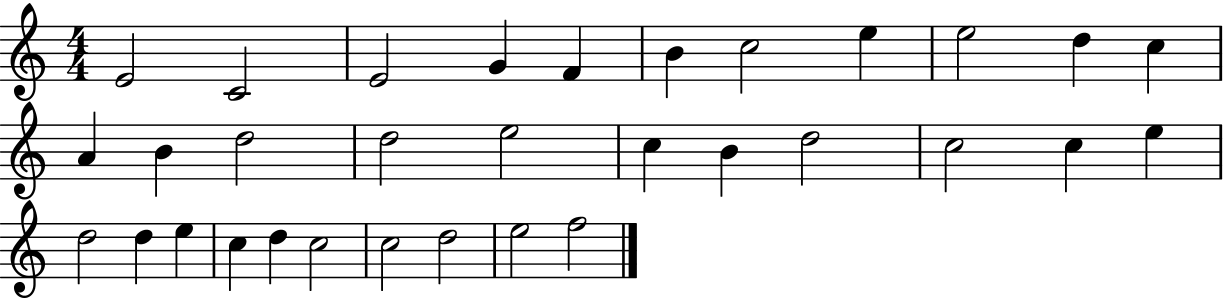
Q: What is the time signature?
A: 4/4